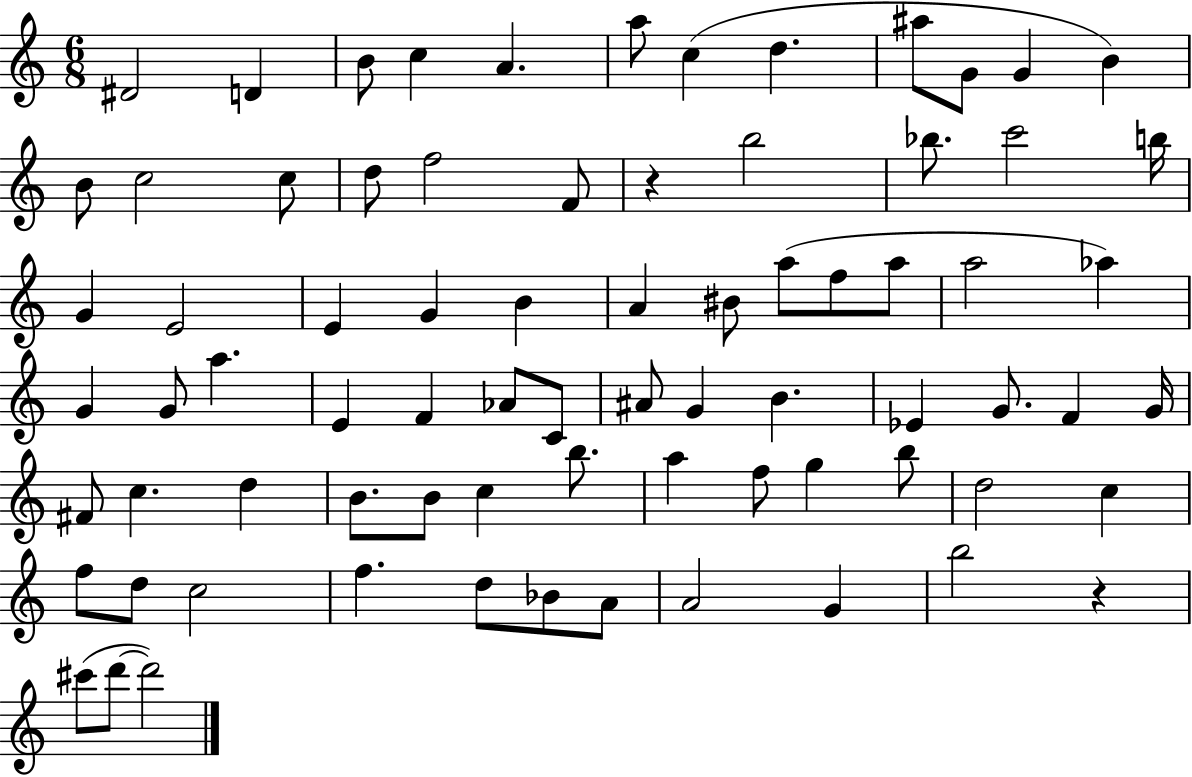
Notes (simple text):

D#4/h D4/q B4/e C5/q A4/q. A5/e C5/q D5/q. A#5/e G4/e G4/q B4/q B4/e C5/h C5/e D5/e F5/h F4/e R/q B5/h Bb5/e. C6/h B5/s G4/q E4/h E4/q G4/q B4/q A4/q B#4/e A5/e F5/e A5/e A5/h Ab5/q G4/q G4/e A5/q. E4/q F4/q Ab4/e C4/e A#4/e G4/q B4/q. Eb4/q G4/e. F4/q G4/s F#4/e C5/q. D5/q B4/e. B4/e C5/q B5/e. A5/q F5/e G5/q B5/e D5/h C5/q F5/e D5/e C5/h F5/q. D5/e Bb4/e A4/e A4/h G4/q B5/h R/q C#6/e D6/e D6/h